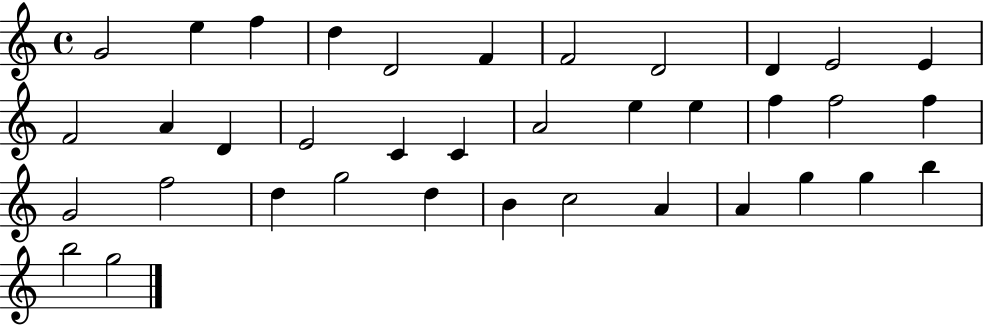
{
  \clef treble
  \time 4/4
  \defaultTimeSignature
  \key c \major
  g'2 e''4 f''4 | d''4 d'2 f'4 | f'2 d'2 | d'4 e'2 e'4 | \break f'2 a'4 d'4 | e'2 c'4 c'4 | a'2 e''4 e''4 | f''4 f''2 f''4 | \break g'2 f''2 | d''4 g''2 d''4 | b'4 c''2 a'4 | a'4 g''4 g''4 b''4 | \break b''2 g''2 | \bar "|."
}